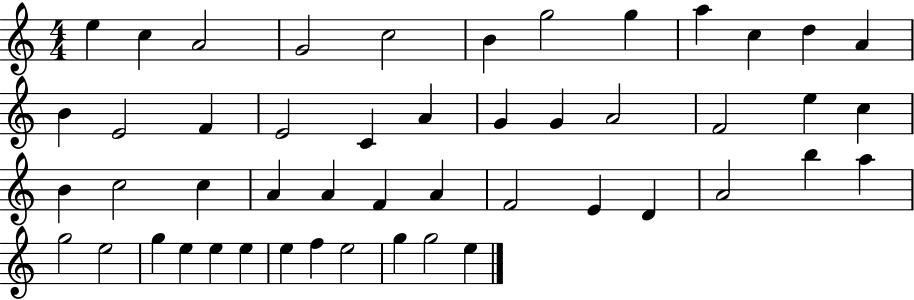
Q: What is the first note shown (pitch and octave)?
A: E5